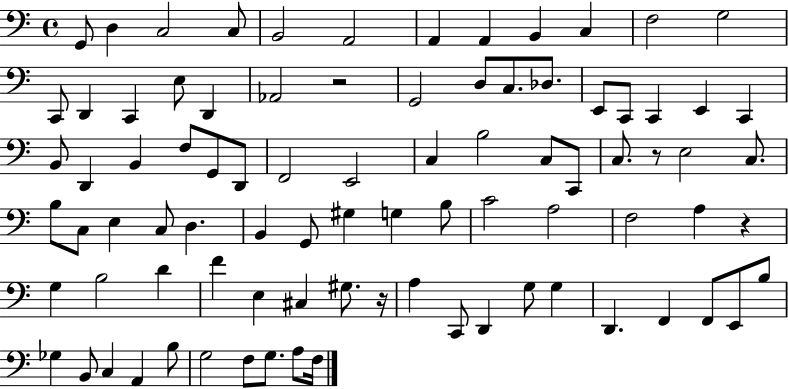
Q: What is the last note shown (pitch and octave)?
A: F3